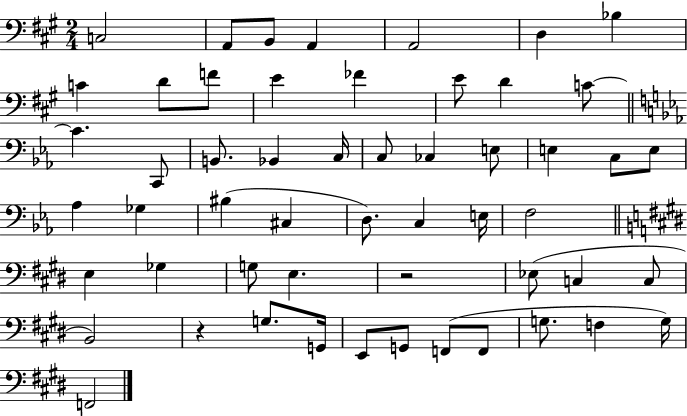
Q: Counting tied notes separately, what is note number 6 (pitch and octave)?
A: D3